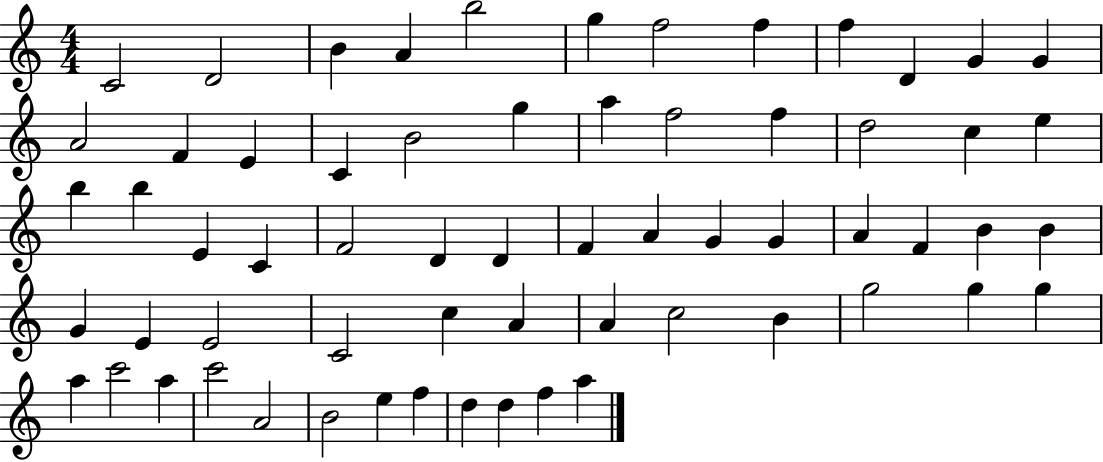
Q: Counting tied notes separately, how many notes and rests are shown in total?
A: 63